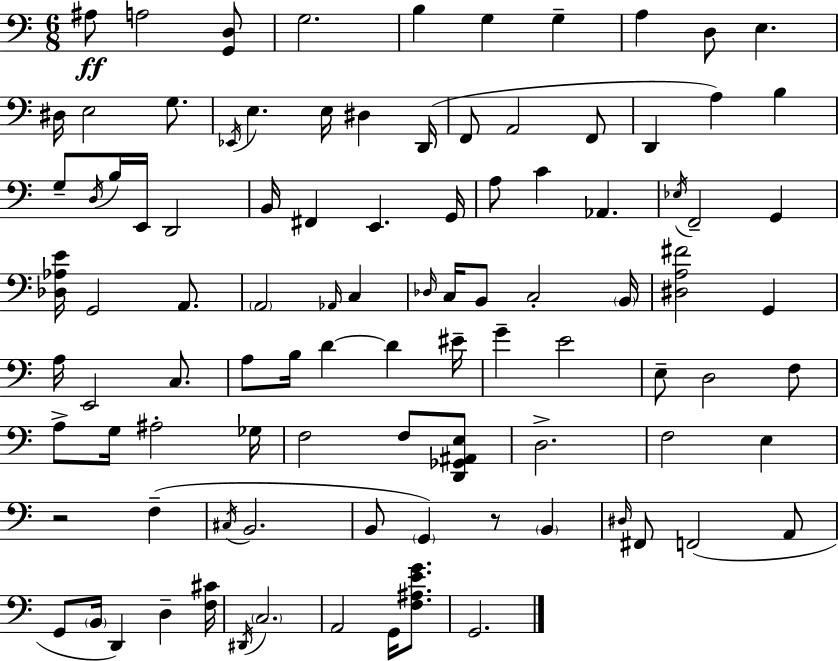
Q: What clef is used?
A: bass